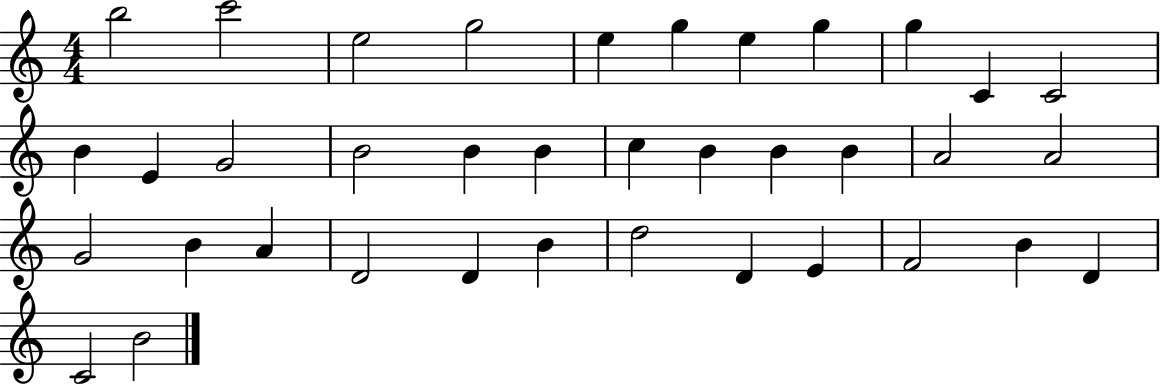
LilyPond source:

{
  \clef treble
  \numericTimeSignature
  \time 4/4
  \key c \major
  b''2 c'''2 | e''2 g''2 | e''4 g''4 e''4 g''4 | g''4 c'4 c'2 | \break b'4 e'4 g'2 | b'2 b'4 b'4 | c''4 b'4 b'4 b'4 | a'2 a'2 | \break g'2 b'4 a'4 | d'2 d'4 b'4 | d''2 d'4 e'4 | f'2 b'4 d'4 | \break c'2 b'2 | \bar "|."
}